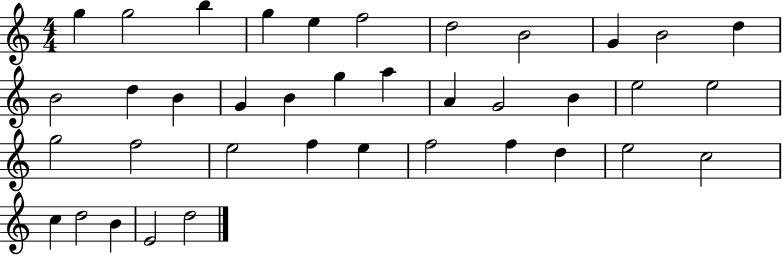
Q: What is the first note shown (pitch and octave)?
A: G5